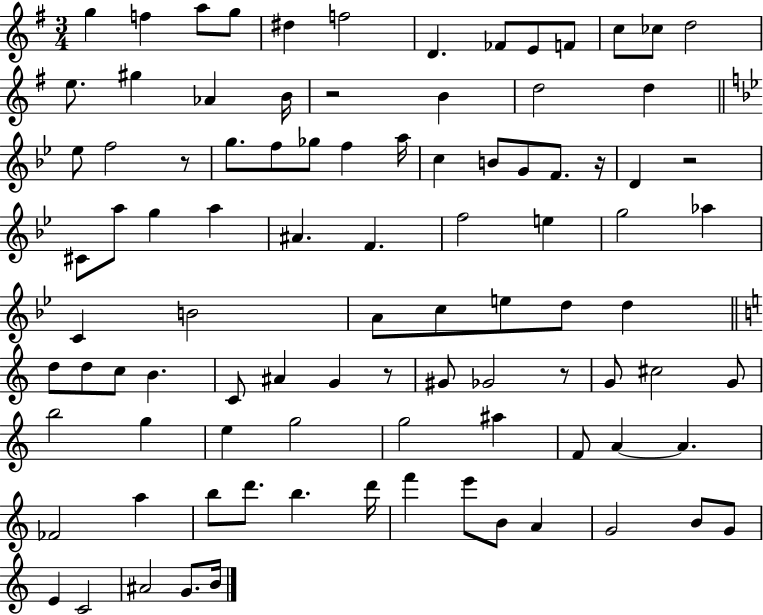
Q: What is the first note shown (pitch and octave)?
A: G5